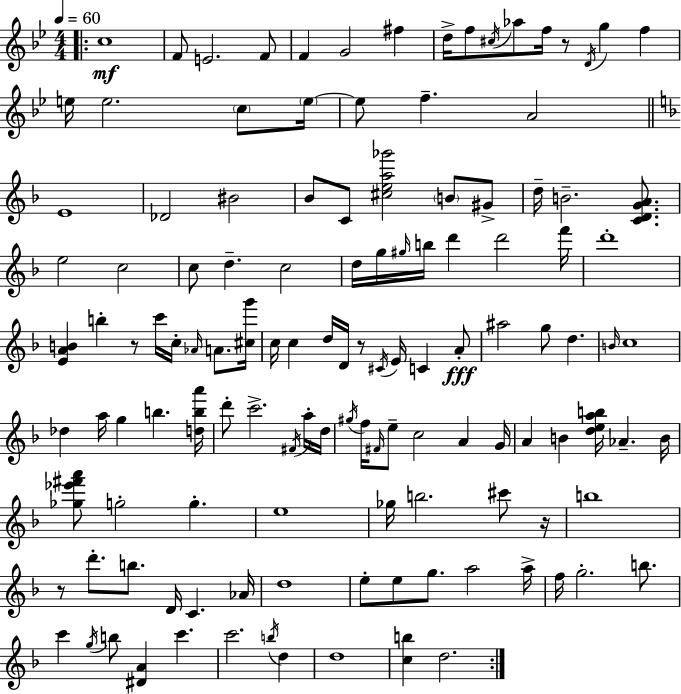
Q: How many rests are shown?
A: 5